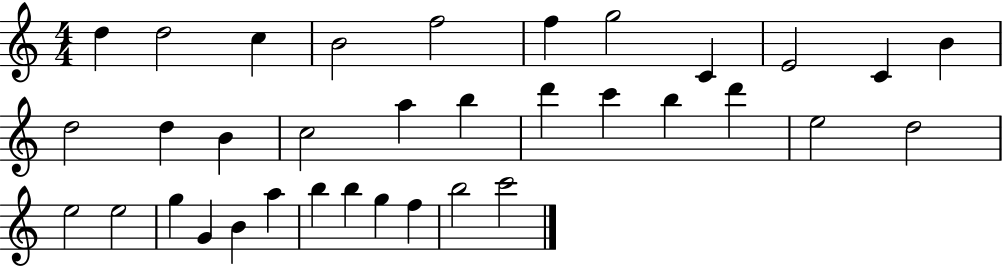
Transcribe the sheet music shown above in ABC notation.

X:1
T:
M:4/4
L:1/8
K:C
d2 d4 c2 | B4 f4 | f2 g4 C2 | E4 C2 B2 |
d4 d2 B2 | c4 a2 b2 | d'2 c'2 b2 d'2 | e4 d4 |
e4 e4 | g2 G2 B2 a2 | b2 b2 g2 f2 | b4 c'4 |]